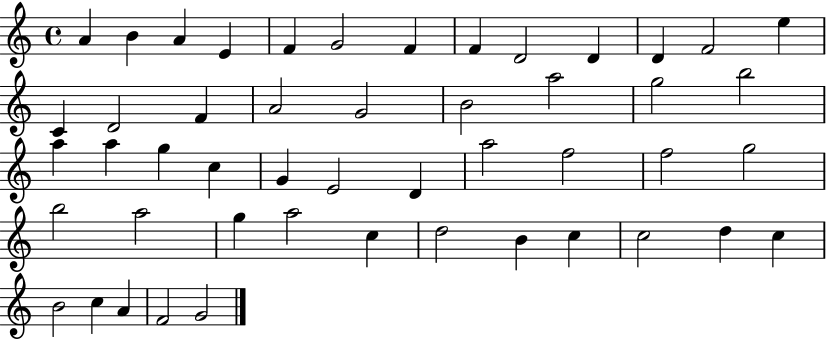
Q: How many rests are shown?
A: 0